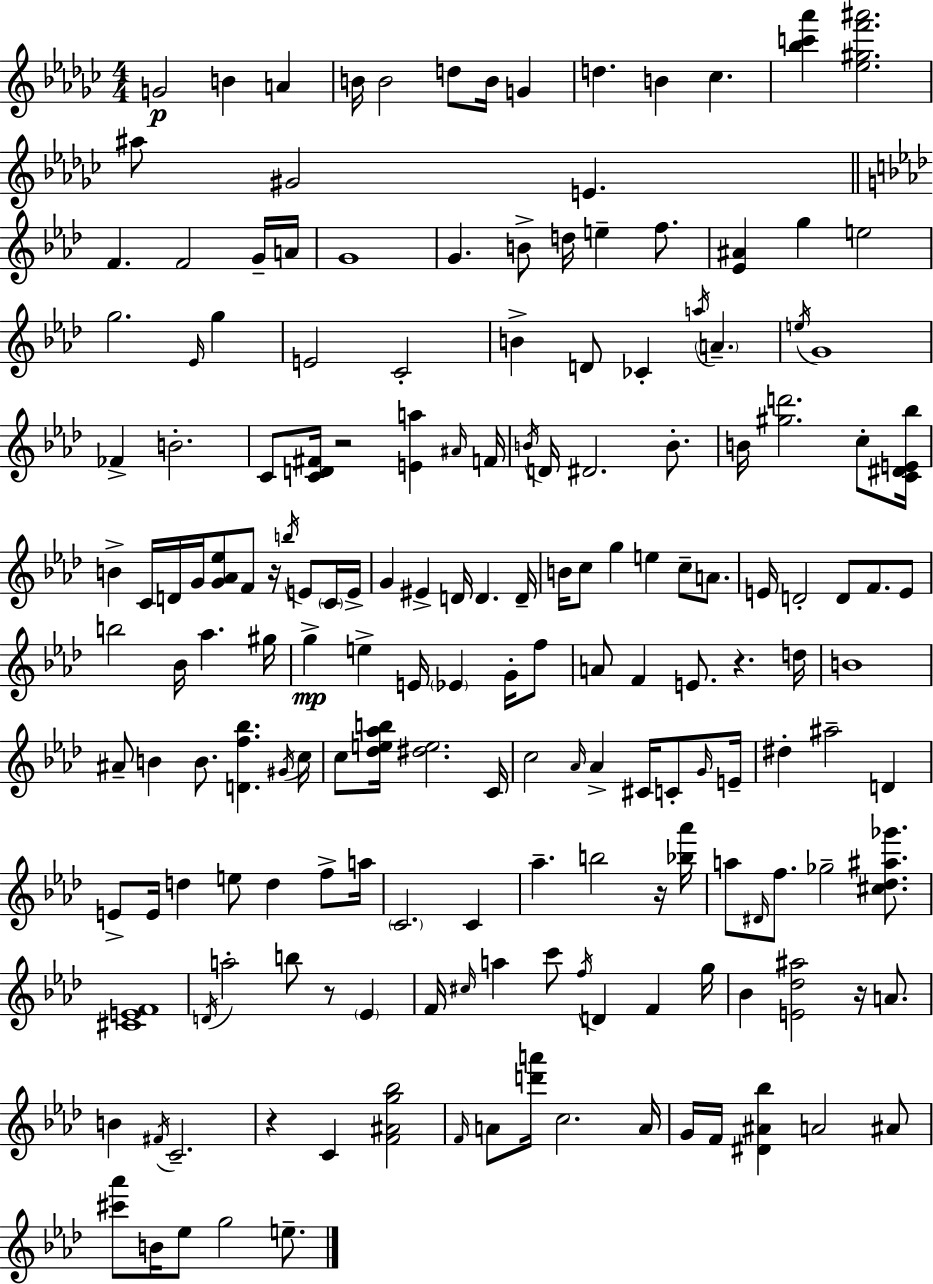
G4/h B4/q A4/q B4/s B4/h D5/e B4/s G4/q D5/q. B4/q Cb5/q. [Bb5,C6,Ab6]/q [Eb5,G#5,F6,A#6]/h. A#5/e G#4/h E4/q. F4/q. F4/h G4/s A4/s G4/w G4/q. B4/e D5/s E5/q F5/e. [Eb4,A#4]/q G5/q E5/h G5/h. {Eb4/s} G5/q E4/h C4/h B4/q D4/e Cb4/q {A5/s} A4/q. {E5/s} G4/w Fb4/q B4/h. C4/e [C4,D4,F#4]/s R/h [E4,A5]/q {A#4/s} F4/s {B4/s} D4/s D#4/h. B4/e. B4/s [G#5,D6]/h. C5/e [C4,D#4,E4,Bb5]/s B4/q C4/s D4/s G4/s [G4,Ab4,Eb5]/e F4/e R/s {B5/s} E4/e C4/s E4/s G4/q E#4/q D4/s D4/q. D4/s B4/s C5/e G5/q E5/q C5/e A4/e. E4/s D4/h D4/e F4/e. E4/e B5/h Bb4/s Ab5/q. G#5/s G5/q E5/q E4/s Eb4/q G4/s F5/e A4/e F4/q E4/e. R/q. D5/s B4/w A#4/e B4/q B4/e. [D4,F5,Bb5]/q. {G#4/s} C5/s C5/e [Db5,E5,Ab5,B5]/s [D#5,E5]/h. C4/s C5/h {Ab4/s} Ab4/q C#4/s C4/e {G4/s} E4/s D#5/q A#5/h D4/q E4/e E4/s D5/q E5/e D5/q F5/e A5/s C4/h. C4/q Ab5/q. B5/h R/s [Bb5,Ab6]/s A5/e {D#4/s} F5/e. Gb5/h [C#5,Db5,A#5,Gb6]/e. [C#4,E4,F4]/w {D4/s} A5/h B5/e R/e Eb4/q F4/s {C#5/s} A5/q C6/e {F5/s} D4/q F4/q G5/s Bb4/q [E4,Db5,A#5]/h R/s A4/e. B4/q {F#4/s} C4/h. R/q C4/q [F4,A#4,G5,Bb5]/h {F4/s} A4/e [D6,A6]/s C5/h. A4/s G4/s F4/s [D#4,A#4,Bb5]/q A4/h A#4/e [C#6,Ab6]/e B4/s Eb5/e G5/h E5/e.